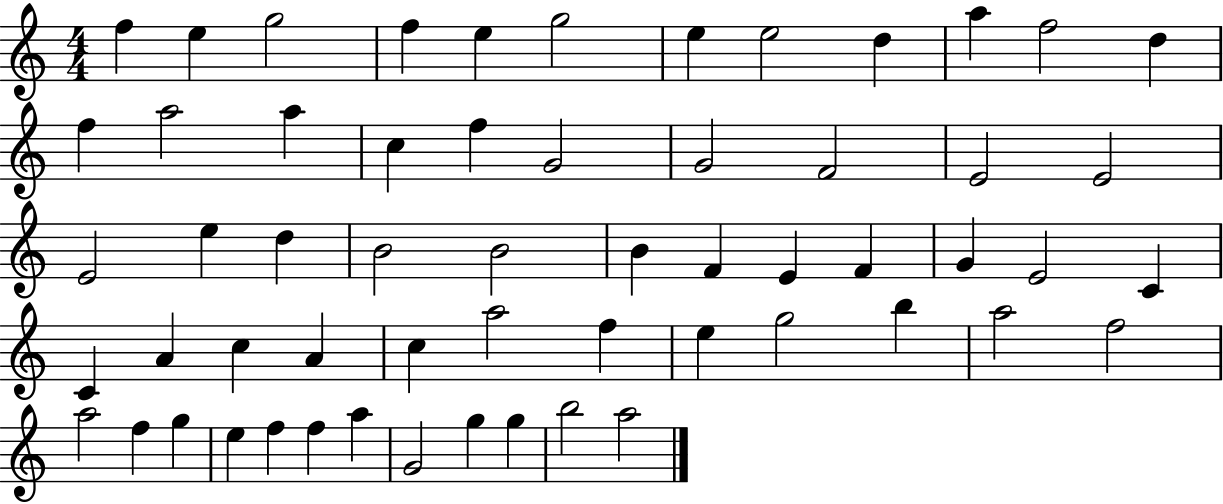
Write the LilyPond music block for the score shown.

{
  \clef treble
  \numericTimeSignature
  \time 4/4
  \key c \major
  f''4 e''4 g''2 | f''4 e''4 g''2 | e''4 e''2 d''4 | a''4 f''2 d''4 | \break f''4 a''2 a''4 | c''4 f''4 g'2 | g'2 f'2 | e'2 e'2 | \break e'2 e''4 d''4 | b'2 b'2 | b'4 f'4 e'4 f'4 | g'4 e'2 c'4 | \break c'4 a'4 c''4 a'4 | c''4 a''2 f''4 | e''4 g''2 b''4 | a''2 f''2 | \break a''2 f''4 g''4 | e''4 f''4 f''4 a''4 | g'2 g''4 g''4 | b''2 a''2 | \break \bar "|."
}